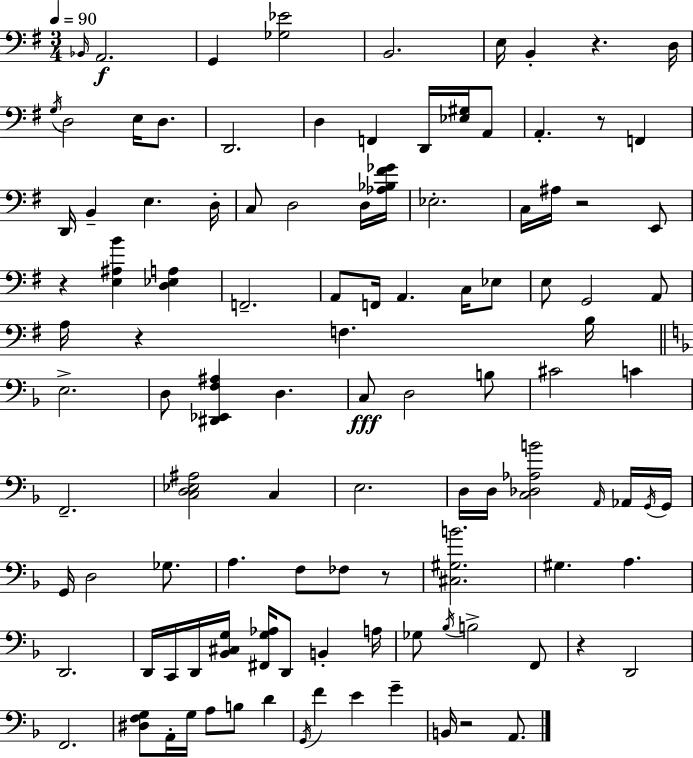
X:1
T:
M:3/4
L:1/8
Q:1/4=90
K:Em clef=bass
{_B,,/2} !f!A,,6 | G,,2 [_G,_E]4 | B,,6 | E,/2 .B,,2 z3 D,/2 |
{/G,/2} D,4 E,/2 D,3/2 | D,,6 | D,2 =F,,2 D,,/2 [_E,^G,]/2 A,, | .A,,3 z =F,,2 |
D,,/2 !tenuto!B,,2 E,3 .D,/2 | C, D,4 D,/2 [_A,_B,F_G]/2 | ._E,6 | C,/2 ^A,/2 z4 E,, |
z2 [E,^A,B]2 [D,_E,=A,]2 | !tenuto!=F,,6 | A,, =F,,/2 A,,3 C,/2 _E, | E, G,,4 A,, |
A,/2 z2 =F,3 B,/2 ||
K:F clef=bass
!accent!E,6 | D, [^D,,_E,,F,^A,]2 =D,3 | !fff!C, D,4 =B, | ^C4 =C2 |
!tenuto!F,,6 | [C,D,_E,^A,]4 C,2 | E,6 | D,/2 D,/2 [C,_D,_A,=B]4 {=A,,/2} _A,,/2 {/G,,/2} G,,/2 |
G,,/2 D,4 _G,3/2 | A,3 F, _F, z | [^C,^G,=B]6 | ^G,3 A,3 |
D,,6 | D,,/2 C,,/2 D,,/2 [B,,^C,G,]/2 [^F,,G,_A,]/2 D,, .=B,,2 =A,/2 | _G, {/B,/2} !accent!=B,4 F,, | z2 D,,4 |
F,,6 | [^D,F,G,] .A,,/2 G,/2 A, =B, =D2 | {/G,,/2} F2 E2 !tenuto!G2 | =B,,/2 z4 A,,3/2 |]